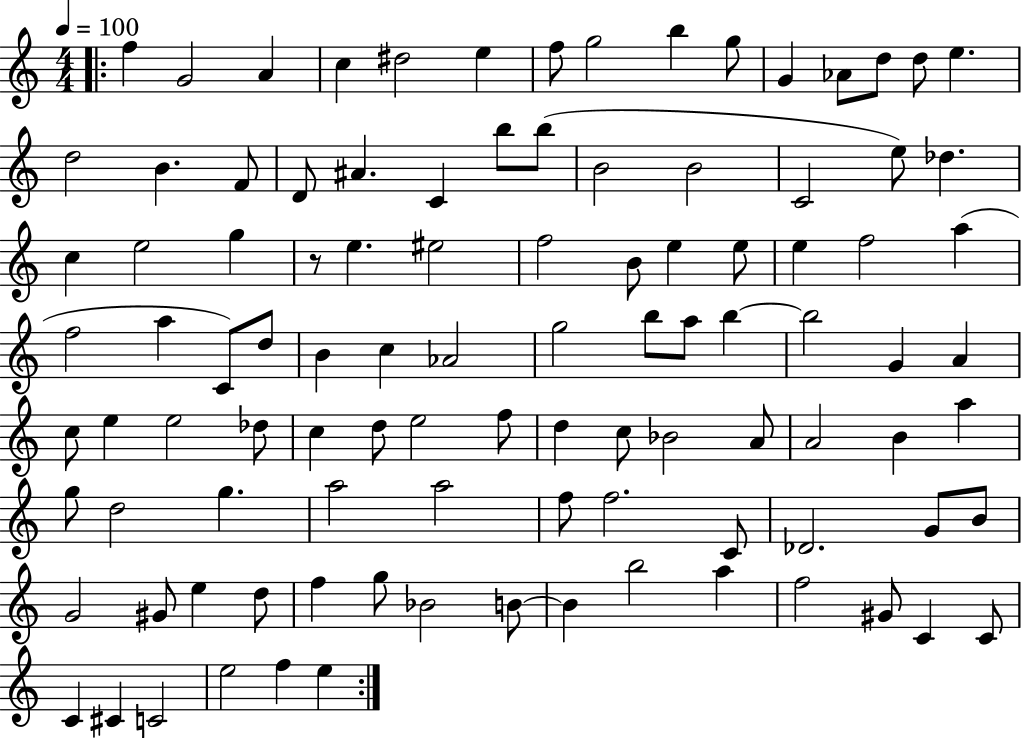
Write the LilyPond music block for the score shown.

{
  \clef treble
  \numericTimeSignature
  \time 4/4
  \key c \major
  \tempo 4 = 100
  \repeat volta 2 { \bar ".|:" f''4 g'2 a'4 | c''4 dis''2 e''4 | f''8 g''2 b''4 g''8 | g'4 aes'8 d''8 d''8 e''4. | \break d''2 b'4. f'8 | d'8 ais'4. c'4 b''8 b''8( | b'2 b'2 | c'2 e''8) des''4. | \break c''4 e''2 g''4 | r8 e''4. eis''2 | f''2 b'8 e''4 e''8 | e''4 f''2 a''4( | \break f''2 a''4 c'8) d''8 | b'4 c''4 aes'2 | g''2 b''8 a''8 b''4~ | b''2 g'4 a'4 | \break c''8 e''4 e''2 des''8 | c''4 d''8 e''2 f''8 | d''4 c''8 bes'2 a'8 | a'2 b'4 a''4 | \break g''8 d''2 g''4. | a''2 a''2 | f''8 f''2. c'8 | des'2. g'8 b'8 | \break g'2 gis'8 e''4 d''8 | f''4 g''8 bes'2 b'8~ | b'4 b''2 a''4 | f''2 gis'8 c'4 c'8 | \break c'4 cis'4 c'2 | e''2 f''4 e''4 | }
}